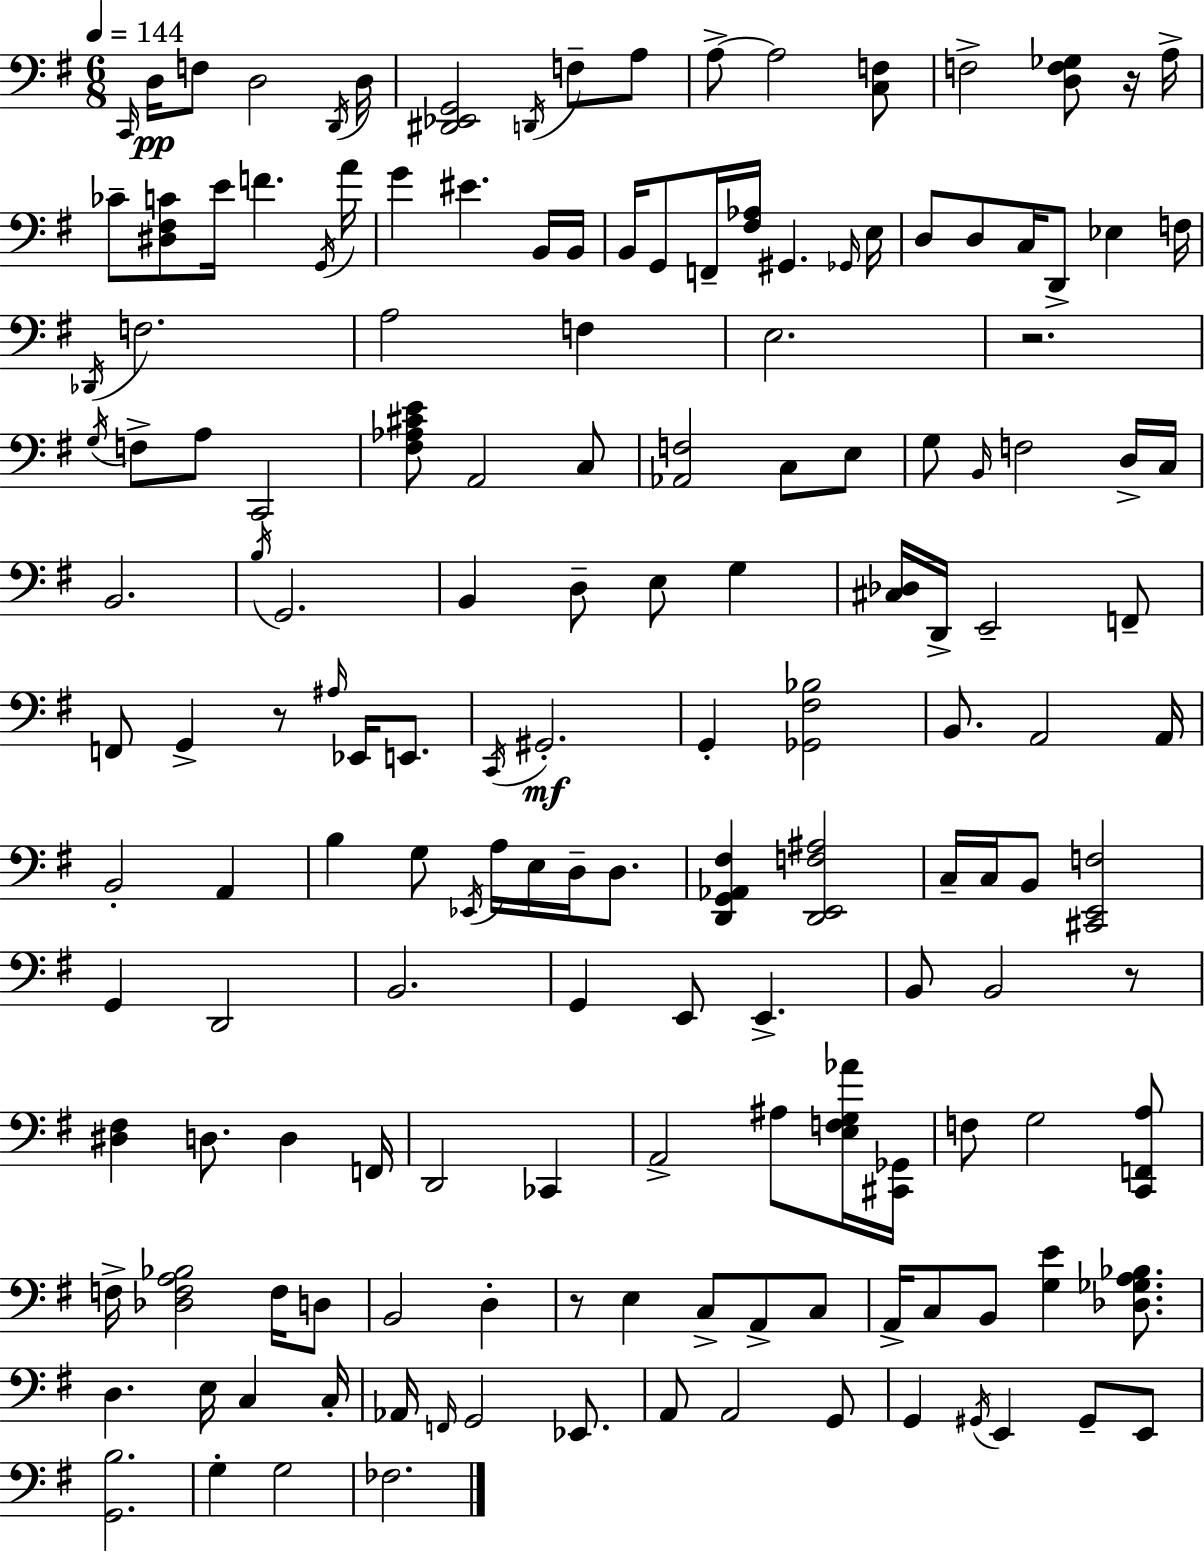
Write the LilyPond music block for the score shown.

{
  \clef bass
  \numericTimeSignature
  \time 6/8
  \key g \major
  \tempo 4 = 144
  \grace { c,16 }\pp d16 f8 d2 \acciaccatura { d,16 } d16 | <dis, ees, g,>2 \acciaccatura { d,16 } f8-- a8 | a8->~ a2 <c f>8 | f2-> <d f ges>8 r16 a16-> | \break ces'8-- <dis fis c'>8 e'16 f'4. \acciaccatura { g,16 } a'16 | g'4 eis'4. b,16 b,16 | b,16 g,8 f,16-- <fis aes>16 gis,4. \grace { ges,16 } e16 | d8 d8 c16 d,8-> ees4 f16 | \break \acciaccatura { des,16 } f2. | a2 f4 | e2. | r2. | \break \acciaccatura { g16 } f8-> a8 c,2 | <fis aes cis' e'>8 a,2 c8 | <aes, f>2 c8 e8 | g8 \grace { b,16 } f2 d16-> c16 | \break b,2. | \acciaccatura { b16 } g,2. | b,4 d8-- e8 g4 | <cis des>16 d,16-> e,2-- f,8-- | \break f,8 g,4-> r8 \grace { ais16 } ees,16 e,8. | \acciaccatura { c,16 } gis,2.-.\mf | g,4-. <ges, fis bes>2 | b,8. a,2 a,16 | \break b,2-. a,4 | b4 g8 \acciaccatura { ees,16 } a16 e16 d16-- d8. | <d, g, aes, fis>4 <d, e, f ais>2 | c16-- c16 b,8 <cis, e, f>2 | \break g,4 d,2 | b,2. | g,4 e,8 e,4.-> | b,8 b,2 r8 | \break <dis fis>4 d8. d4 f,16 | d,2 ces,4 | a,2-> ais8 <e f g aes'>16 <cis, ges,>16 | f8 g2 <c, f, a>8 | \break f16-> <des f a bes>2 f16 d8 | b,2 d4-. | r8 e4 c8-> a,8-> c8 | a,16-> c8 b,8 <g e'>4 <des ges a bes>8. | \break d4. e16 c4 c16-. | aes,16 \grace { f,16 } g,2 ees,8. | a,8 a,2 g,8 | g,4 \acciaccatura { gis,16 } e,4 gis,8-- e,8 | \break <g, b>2. | g4-. g2 | fes2. | \bar "|."
}